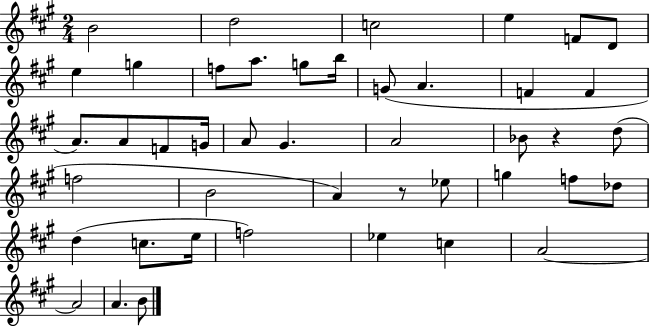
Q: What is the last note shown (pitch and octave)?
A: B4